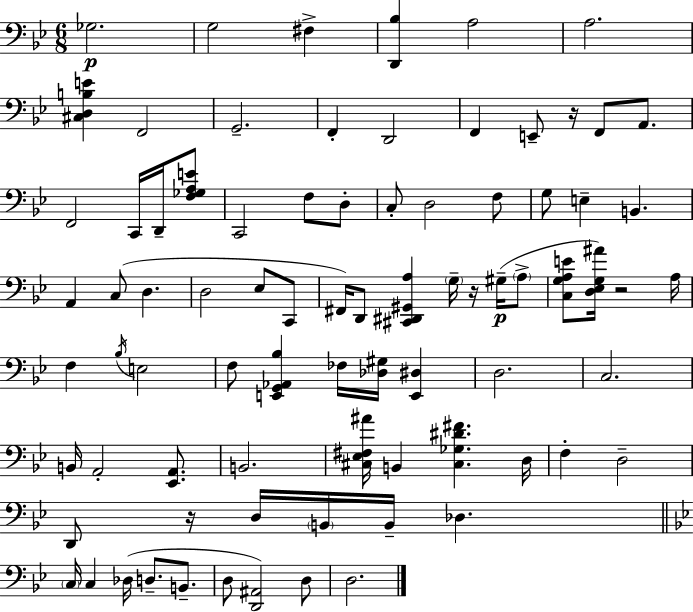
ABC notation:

X:1
T:
M:6/8
L:1/8
K:Bb clef=bass
!p!_G,6 | G,4 !accent!^F,2 | [D,,B,]2 A,4 | A,6 |
[^C,D,=B,=E]2 F,,4 | !tenuto!G,,6 | .F,,2 D,,4 | F,,2 !tenuto!=E,, z/2 F,, A,,3/2 |
F,,4 C,,/2 !tenuto!D,,/2 [F,_G,A,=E] | C,,4 F, .D, | .C, D,4 F, | G, !tenuto!=E,2 =B,,3 |
A,,2 (C, D,3 | D,4 E, C,, | ^F,,/2) D,, [^C,,^D,,^G,,A,]2 !tenuto!=G,/2 z/2 (!p!!tenuto!^G,/2 !accent!A, | [C,G,A,=E] [D,_E,G,^A]/2) z4 =A,/2 |
F,2 {/B,/2} =E,4 | F, [=E,,G,,_A,,B,]2 _F,/2 [_D,^G,]/2 [=E,,^D,]2 | D,6 | C,6 |
=B,,/2 .A,,4 [E,,A,,]3/2 | =B,,6 | [^C,E,^F,^A]/2 =B,,2 [^C,_G,^D^F]3 =D,/2 | .F,2 !tenuto!D,4 |
D,, z/2 D,/2 =B,,/2 !tenuto!=B,,/2 _D,3 ||
K:Gm clef=bass
C,/2 C,2 (_D,/2 !tenuto!=D,3/2 !tenuto!=B,,3/2 | D, [D,,^A,,]4) D, | D,6 |]